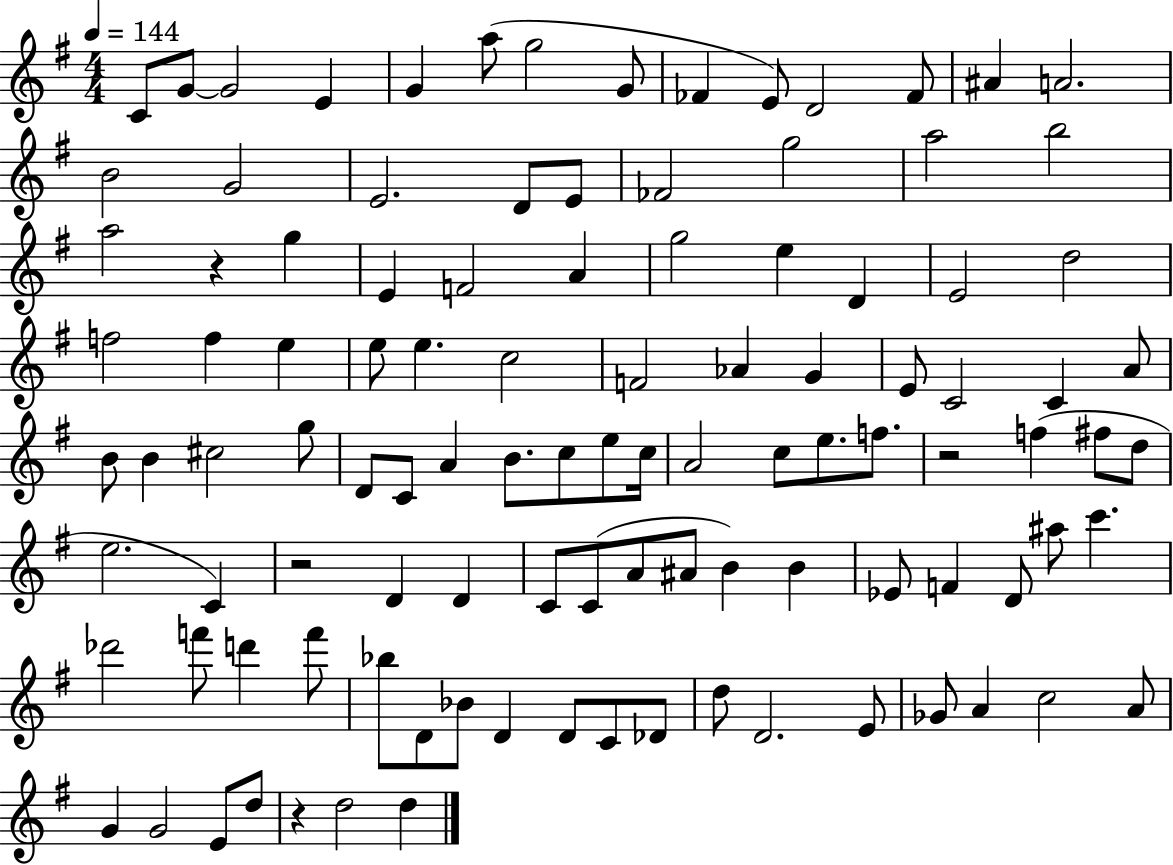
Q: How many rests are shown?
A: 4